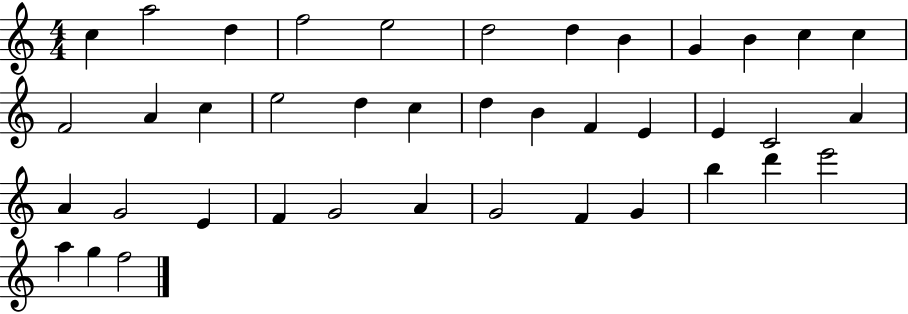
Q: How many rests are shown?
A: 0